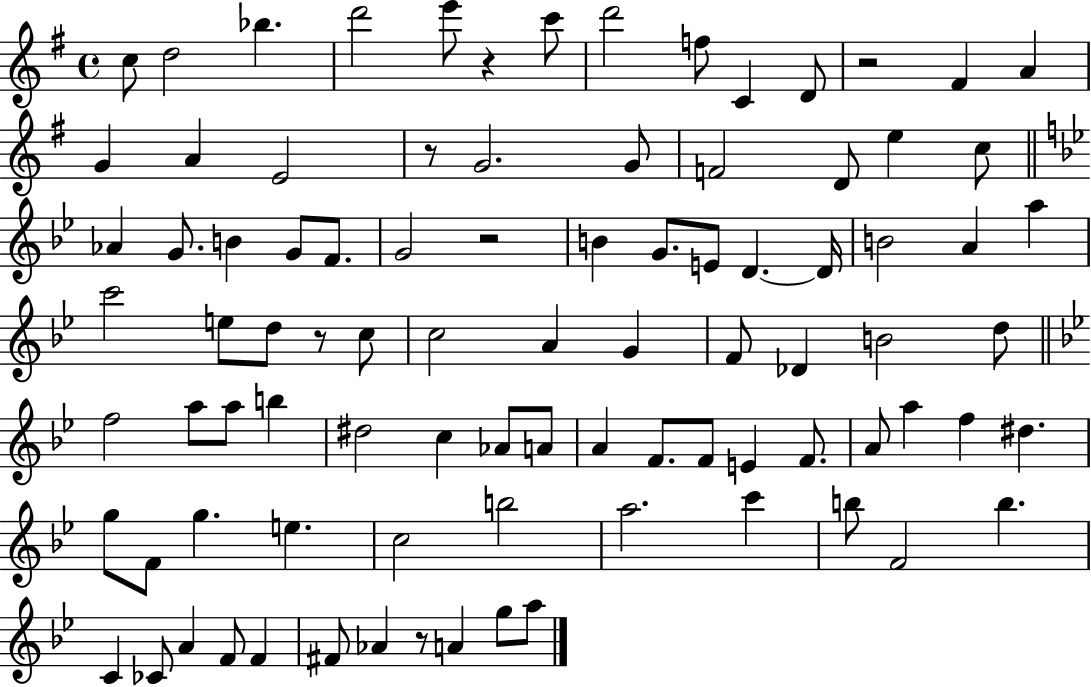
X:1
T:
M:C
L:1/8
K:G
c d4 _b3 | d'4 e' z2 c' | d'4 =f C2 D | z4 F2 A2 |
G2 A2 E4 | z G6 G | =F4 D e2 c ||
K:Bb
_A2 G3/2 =B2 G F3/2 | G4 z4 | =B2 G3/2 =E D3- D/2 | =B4 A2 a2 |
c'4 =e d z c | c4 A2 G2 | F _D2 =B4 =d ||
K:Bb
f4 a a =b2 | ^d4 c2 _A =A | A2 F3/2 F =E2 F3/2 | A a2 f2 ^d3 |
g F g3 =e3 | c4 =b4 | a6 c'2 | =b F4 =b3 |
C2 _C A2 F F2 | ^F _A2 z =A2 g =a |]